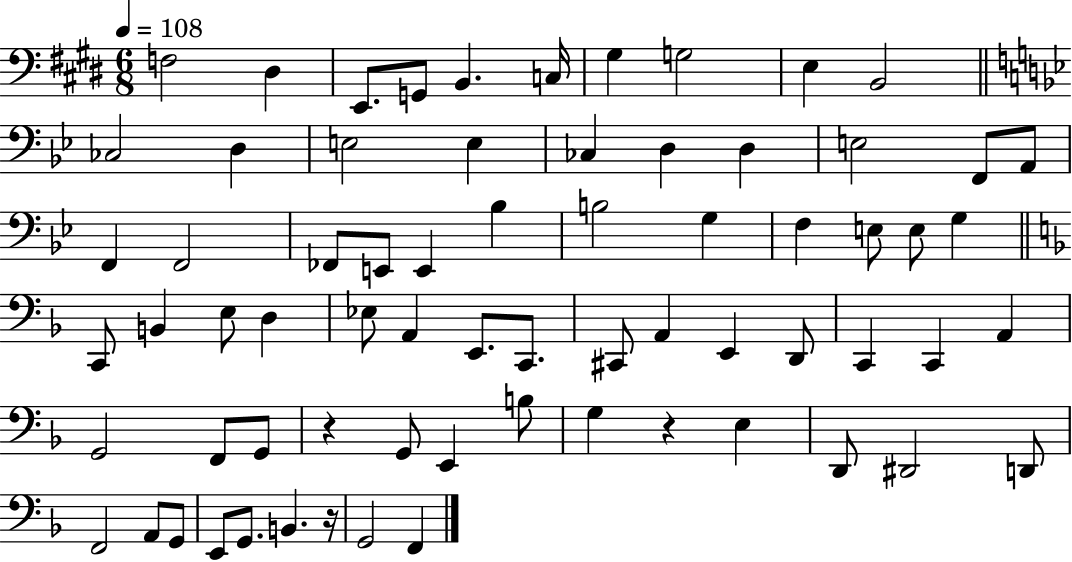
F3/h D#3/q E2/e. G2/e B2/q. C3/s G#3/q G3/h E3/q B2/h Cb3/h D3/q E3/h E3/q Cb3/q D3/q D3/q E3/h F2/e A2/e F2/q F2/h Fb2/e E2/e E2/q Bb3/q B3/h G3/q F3/q E3/e E3/e G3/q C2/e B2/q E3/e D3/q Eb3/e A2/q E2/e. C2/e. C#2/e A2/q E2/q D2/e C2/q C2/q A2/q G2/h F2/e G2/e R/q G2/e E2/q B3/e G3/q R/q E3/q D2/e D#2/h D2/e F2/h A2/e G2/e E2/e G2/e. B2/q. R/s G2/h F2/q